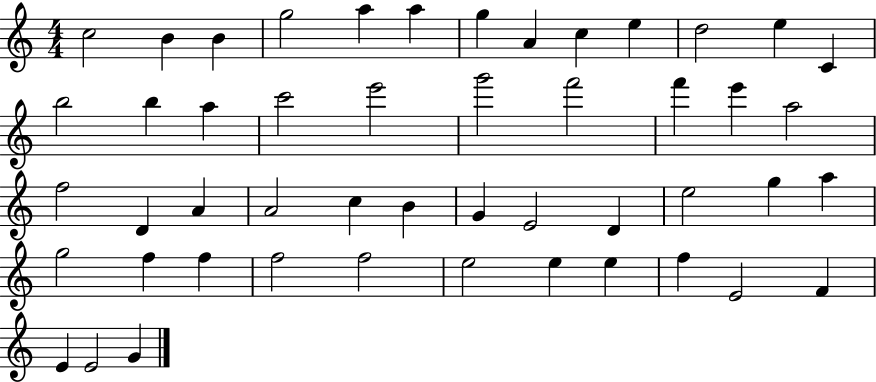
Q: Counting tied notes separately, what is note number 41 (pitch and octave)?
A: E5